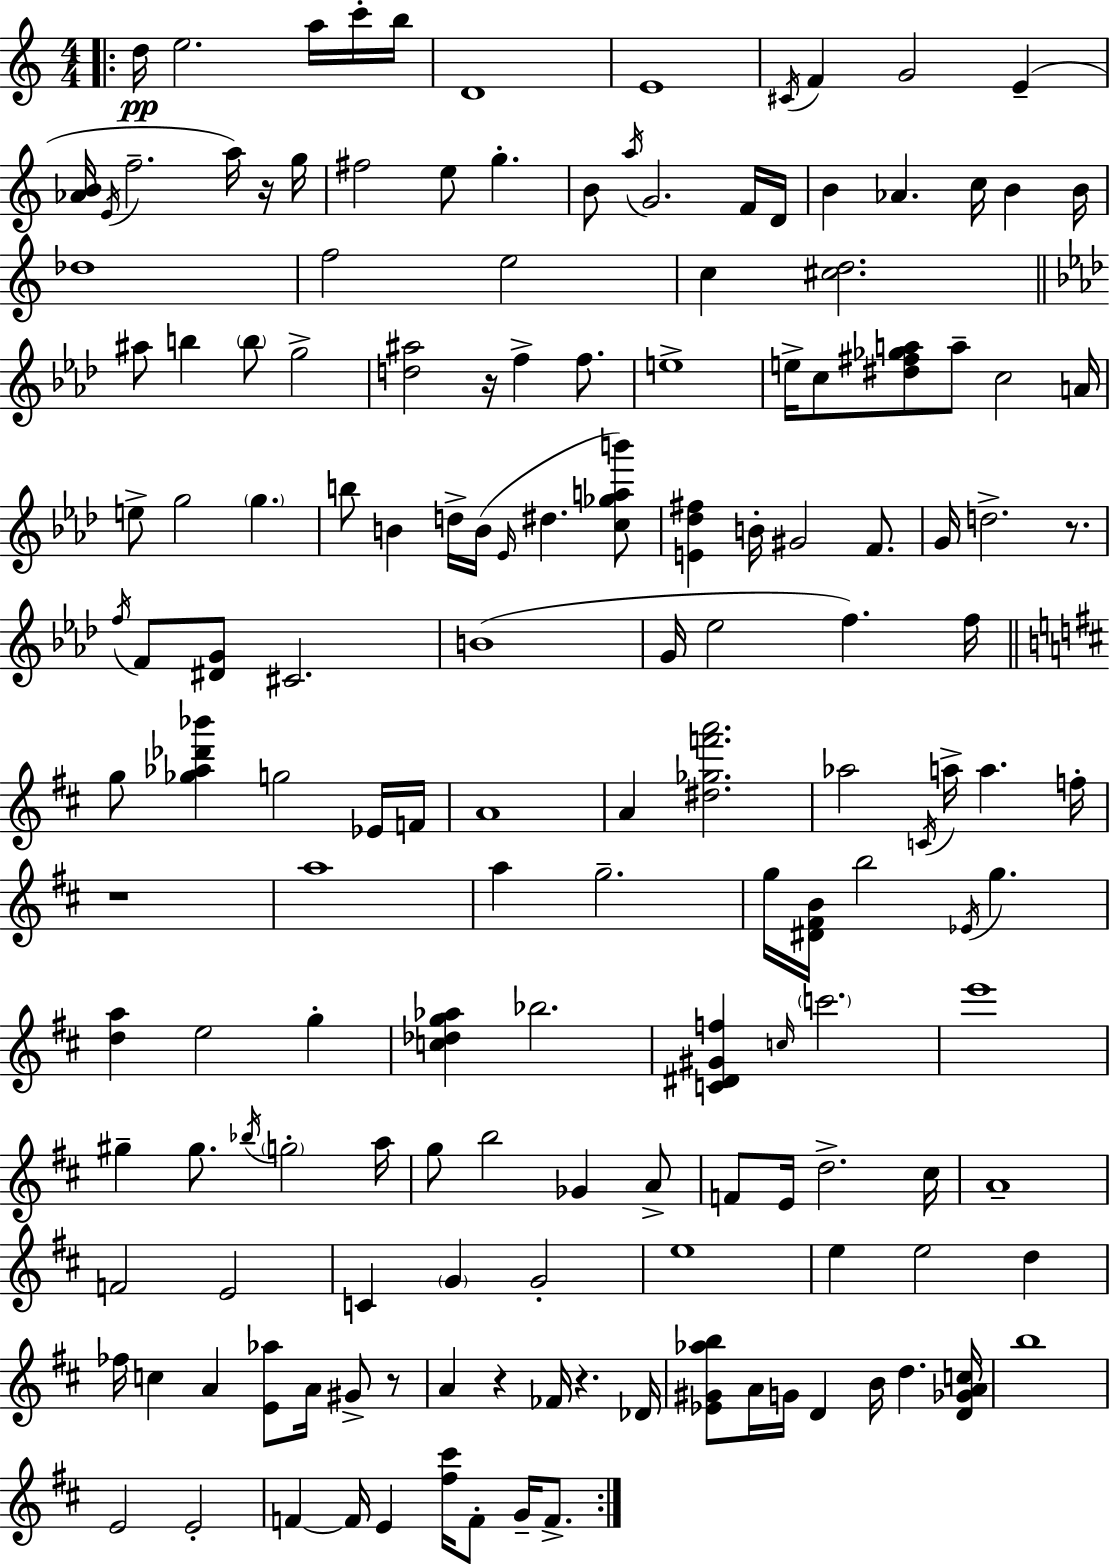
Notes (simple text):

D5/s E5/h. A5/s C6/s B5/s D4/w E4/w {C#4/s} F4/q G4/h E4/q [Ab4,B4]/s {E4/s} F5/h. A5/s R/s G5/s F#5/h E5/e G5/q. B4/e {A5/s} G4/h. F4/s D4/s B4/q Ab4/q. C5/s B4/q B4/s Db5/w F5/h E5/h C5/q [C#5,D5]/h. A#5/e B5/q B5/e G5/h [D5,A#5]/h R/s F5/q F5/e. E5/w E5/s C5/e [D#5,F#5,Gb5,A5]/e A5/e C5/h A4/s E5/e G5/h G5/q. B5/e B4/q D5/s B4/s {Eb4/s} D#5/q. [C5,Gb5,A5,B6]/e [E4,Db5,F#5]/q B4/s G#4/h F4/e. G4/s D5/h. R/e. {F5/s} F4/e [D#4,G4]/e C#4/h. B4/w G4/s Eb5/h F5/q. F5/s G5/e [Gb5,Ab5,Db6,Bb6]/q G5/h Eb4/s F4/s A4/w A4/q [D#5,Gb5,F6,A6]/h. Ab5/h {C4/s} A5/s A5/q. F5/s R/w A5/w A5/q G5/h. G5/s [D#4,F#4,B4]/s B5/h {Eb4/s} G5/q. [D5,A5]/q E5/h G5/q [C5,Db5,G5,Ab5]/q Bb5/h. [C4,D#4,G#4,F5]/q {C5/s} C6/h. E6/w G#5/q G#5/e. {Bb5/s} G5/h A5/s G5/e B5/h Gb4/q A4/e F4/e E4/s D5/h. C#5/s A4/w F4/h E4/h C4/q G4/q G4/h E5/w E5/q E5/h D5/q Fb5/s C5/q A4/q [E4,Ab5]/e A4/s G#4/e R/e A4/q R/q Fb4/s R/q. Db4/s [Eb4,G#4,Ab5,B5]/e A4/s G4/s D4/q B4/s D5/q. [D4,Gb4,A4,C5]/s B5/w E4/h E4/h F4/q F4/s E4/q [F#5,C#6]/s F4/e G4/s F4/e.